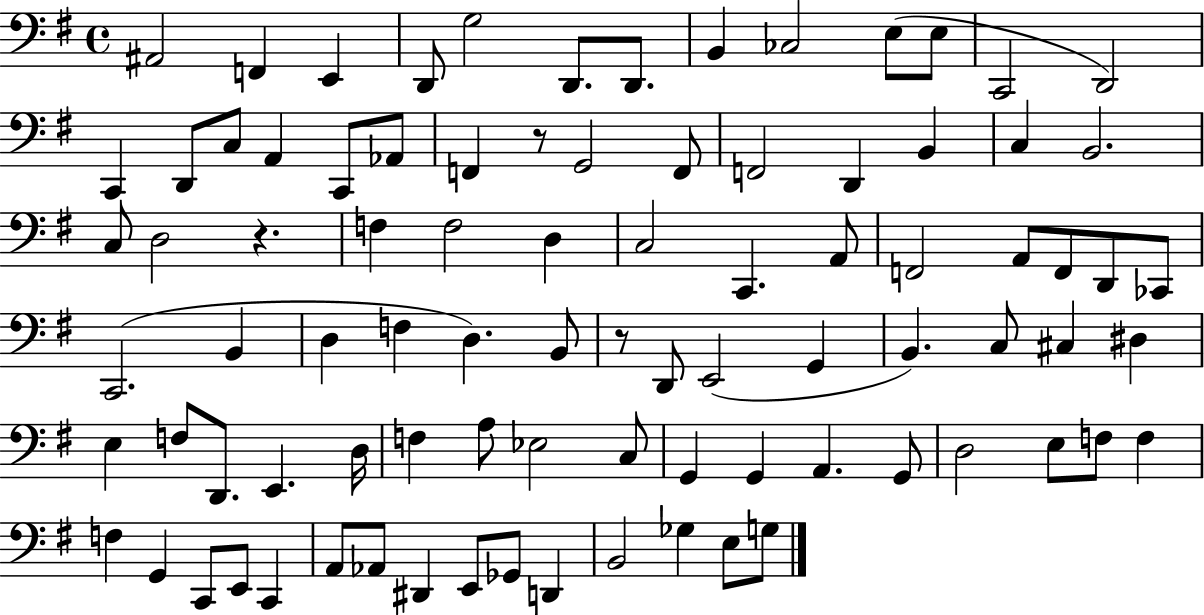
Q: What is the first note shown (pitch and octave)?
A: A#2